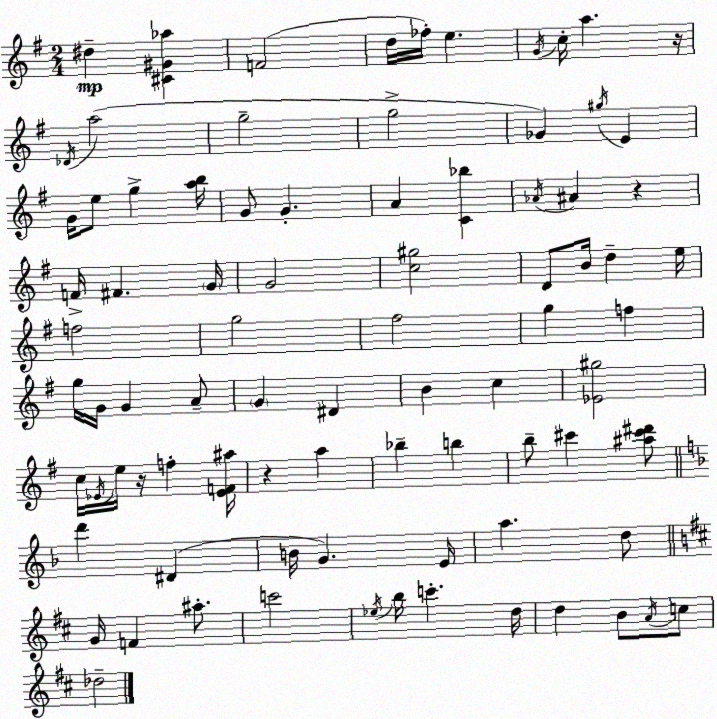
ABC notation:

X:1
T:
M:2/4
L:1/8
K:Em
!mp!!tenuto!^d2 [^C^G_a]2 | (=F4 | d/2 ._f/2) e3 | {/G/2} .c/2 a3 z/2 |
{/_D/2} (a4 | !tenuto!g4 | !accent!g4 | _G2) {/^g/2} E2 |
G/2 e !accent!g2 [ab]/2 | G .G3 | A2 [C_b]2 | {/_A/2} ^A2 z2 |
!accent!=F/2 ^F3 G/2 | G4 | [c^g]4 | D B/2 !tenuto!d2 e/2 |
=f4 | g4 | f4 | g2 =f2 |
g/2 G/2 G2 !tenuto!A | G2 ^D2 | B2 c2 | [_E^g]4 |
c/2 {/_E/2} =e/2 z/2 .=f2 [_E=F^a]/2 | z2 a2 | !tenuto!_b2 =b2 | !tenuto!b ^c'2 [^a^c'^d'] ||
K:Dm
d'2 (^D2 | =B/2 G3) E/2 | a3 d ||
K:D
G/2 =F2 .^a3/2 | =c'4 | {/_e/2} b/2 .=c'3 d/2 | d2 B {/A/2} =c |
!tenuto!_d4 |]